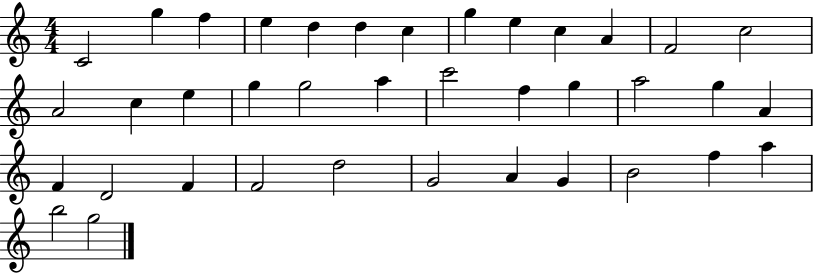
C4/h G5/q F5/q E5/q D5/q D5/q C5/q G5/q E5/q C5/q A4/q F4/h C5/h A4/h C5/q E5/q G5/q G5/h A5/q C6/h F5/q G5/q A5/h G5/q A4/q F4/q D4/h F4/q F4/h D5/h G4/h A4/q G4/q B4/h F5/q A5/q B5/h G5/h